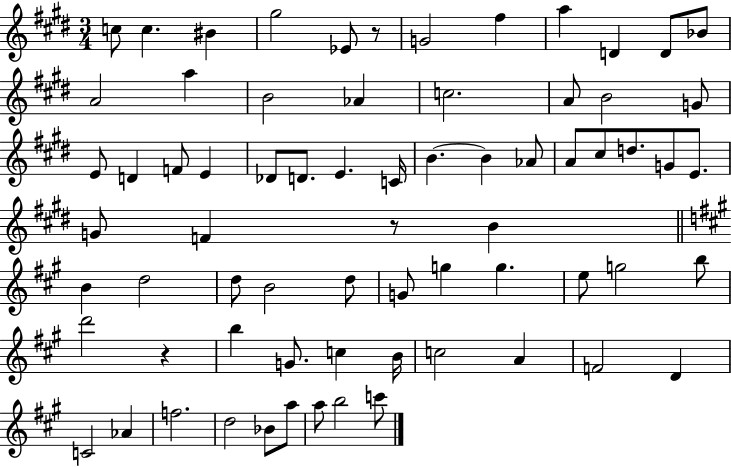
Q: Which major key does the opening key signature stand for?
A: E major